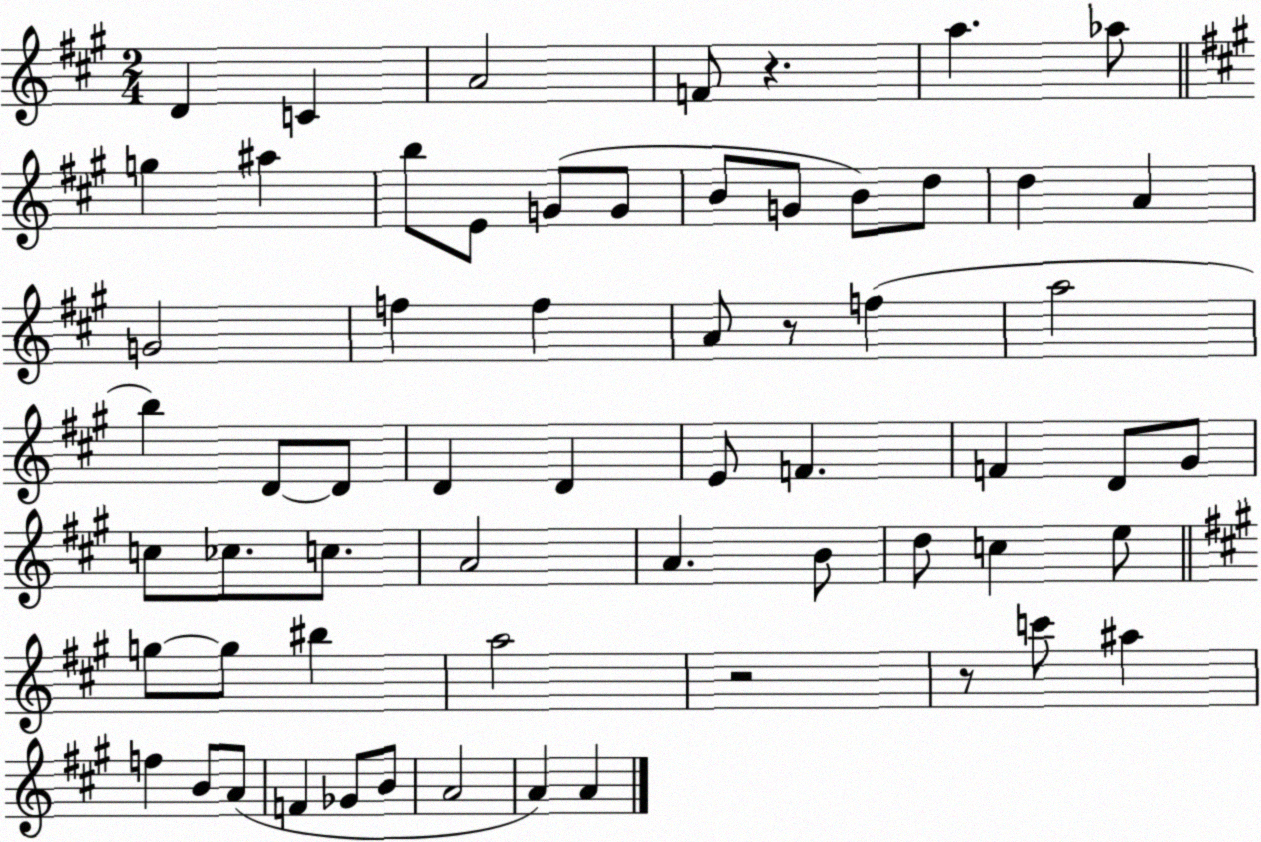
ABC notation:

X:1
T:
M:2/4
L:1/8
K:A
D2 =C2 | A4 | =F z3 | a3 _a ||
K:A
=g2 ^a2 | b E (=G =G | B =G B) d | d2 A2 |
=G4 | =f2 =f2 | A z (=f2 | a4 |
b2) D- D | D2 D2 | E =F3 | =F2 D G |
=c _c3/2 =c3/2 | A4 | A3 B | d =c2 e ||
K:A
=g- =g ^b2 | a4 | z4 | z =c' ^a2 |
=f2 B (A | =F2 _G B | A4 | A2) A2 |]